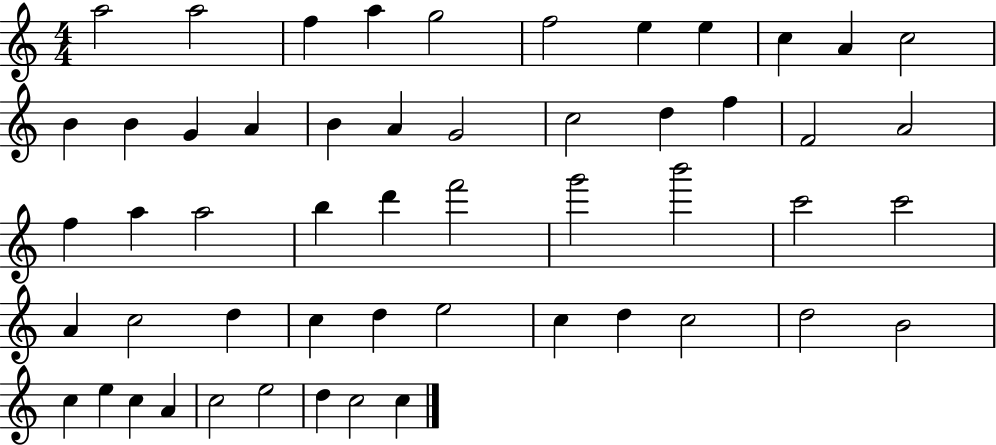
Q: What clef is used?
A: treble